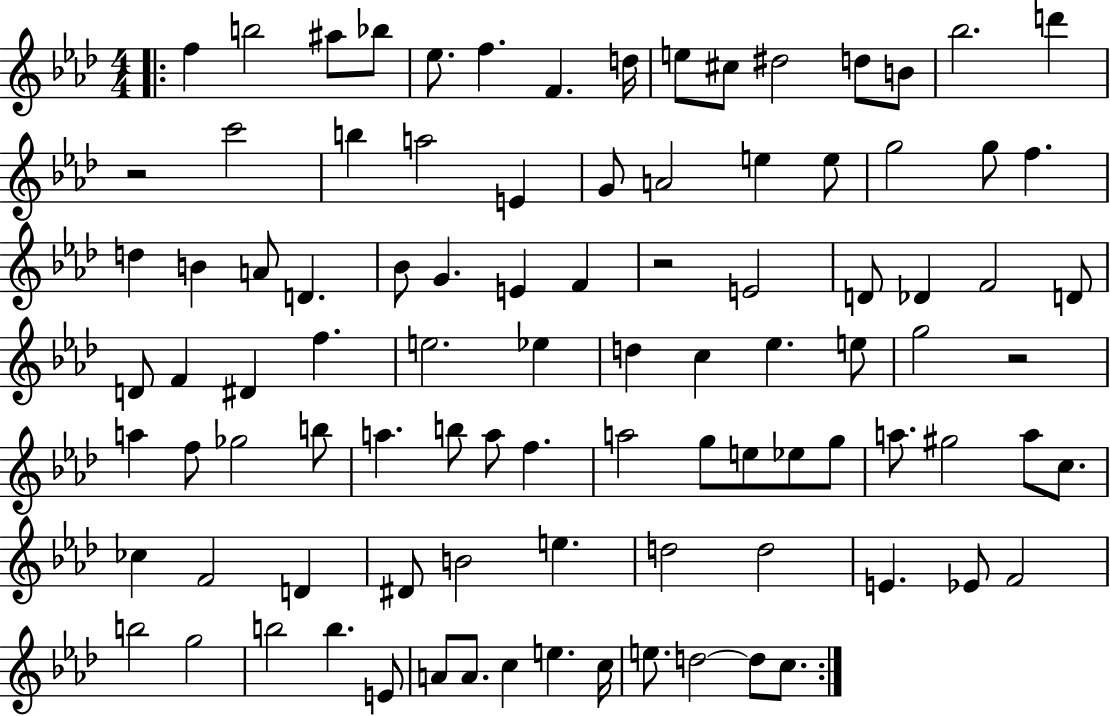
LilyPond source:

{
  \clef treble
  \numericTimeSignature
  \time 4/4
  \key aes \major
  \repeat volta 2 { \bar ".|:" f''4 b''2 ais''8 bes''8 | ees''8. f''4. f'4. d''16 | e''8 cis''8 dis''2 d''8 b'8 | bes''2. d'''4 | \break r2 c'''2 | b''4 a''2 e'4 | g'8 a'2 e''4 e''8 | g''2 g''8 f''4. | \break d''4 b'4 a'8 d'4. | bes'8 g'4. e'4 f'4 | r2 e'2 | d'8 des'4 f'2 d'8 | \break d'8 f'4 dis'4 f''4. | e''2. ees''4 | d''4 c''4 ees''4. e''8 | g''2 r2 | \break a''4 f''8 ges''2 b''8 | a''4. b''8 a''8 f''4. | a''2 g''8 e''8 ees''8 g''8 | a''8. gis''2 a''8 c''8. | \break ces''4 f'2 d'4 | dis'8 b'2 e''4. | d''2 d''2 | e'4. ees'8 f'2 | \break b''2 g''2 | b''2 b''4. e'8 | a'8 a'8. c''4 e''4. c''16 | e''8. d''2~ d''8 c''8. | \break }
}